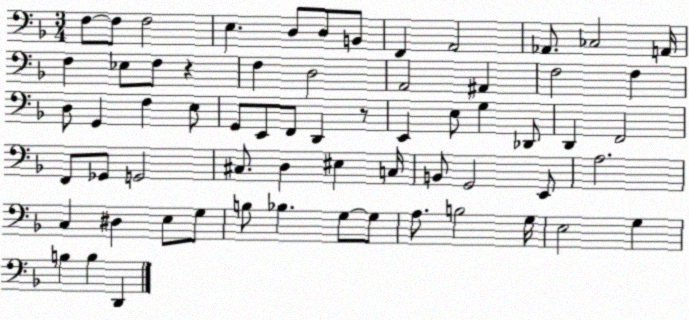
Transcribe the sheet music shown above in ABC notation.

X:1
T:
M:3/4
L:1/8
K:F clef=bass
F,- F, F,4 | E,3 D, D, =B,, | F,,2 A,,4 | _A,,3/2 _C,4 =A,,/2 |
F,2 _E, F, z2 | F,2 D,4 | A,,4 ^A,,2 | F,4 F,2 |
D, G,,2 F,2 E, | G,, E,, F,, D,,2 z | E,,2 E, G,2 _D,, | D,,2 F,,4 |
F,, _G,, =G,,4 | ^C,3/2 D,2 ^E,2 =C,/2 | =B,, G,,4 E,, | A,6 |
C,2 ^D,2 E, G, | =B, _B,3 G,- G, | A,3/2 =B,4 G,/2 | E,4 G,2 |
=B,2 =B,2 D,,2 |]